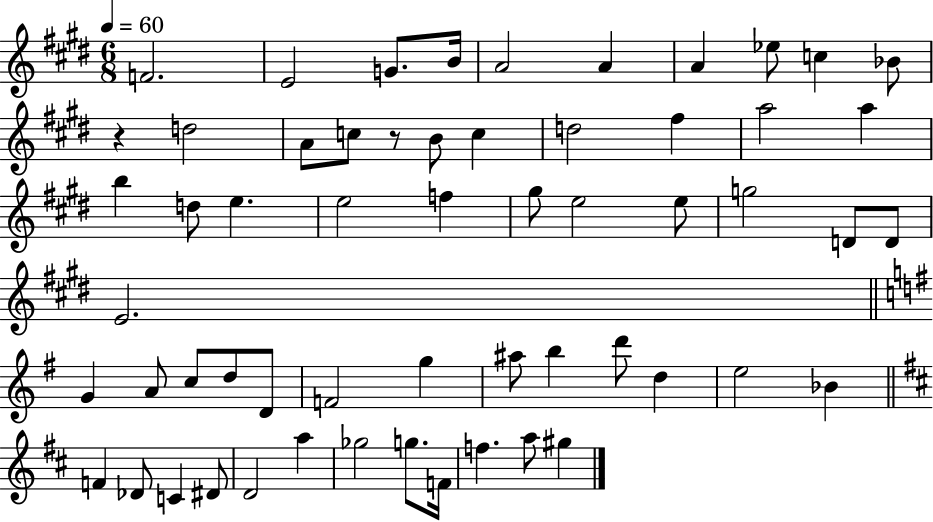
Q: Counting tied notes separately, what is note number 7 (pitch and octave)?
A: A4